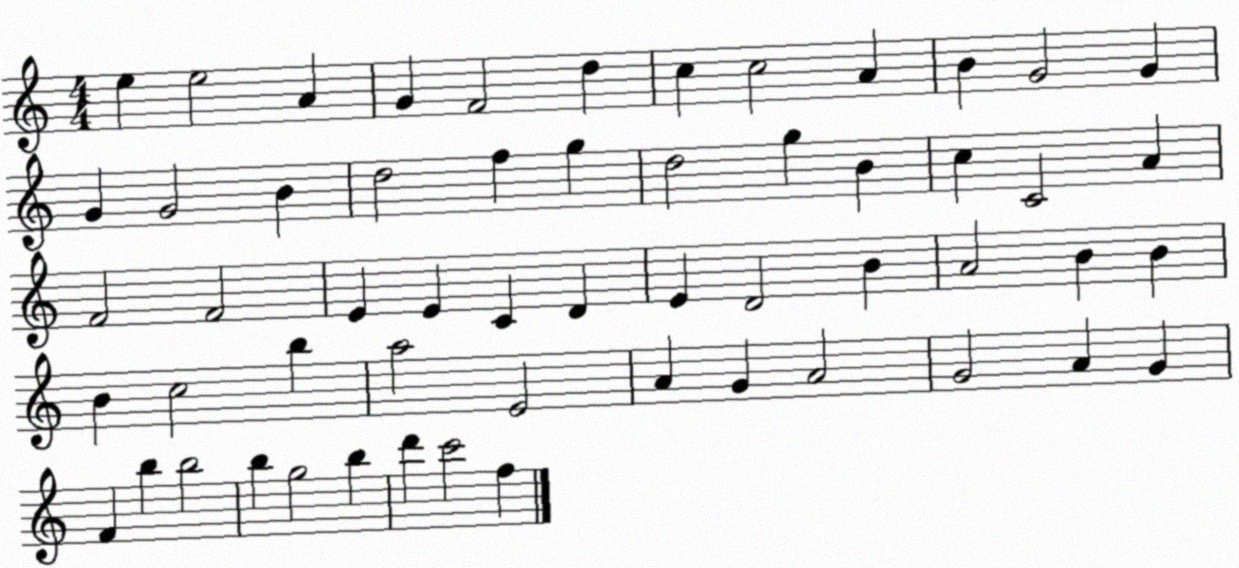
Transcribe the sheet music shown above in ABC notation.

X:1
T:
M:4/4
L:1/8
K:C
e2 e4 A2 | G2 F4 d2 | c2 c4 A2 | B2 G4 G2 |
G2 G4 B2 | d4 f2 g2 | d4 g2 B2 | c2 C4 A2 |
F4 F4 | E2 E2 C2 D2 | E2 D4 B2 | A4 B2 B2 |
B2 c4 b2 | a4 E4 | A2 G2 A4 | G4 A2 G2 |
F2 b2 b4 | b2 g4 b2 | d'2 c'4 f2 |]